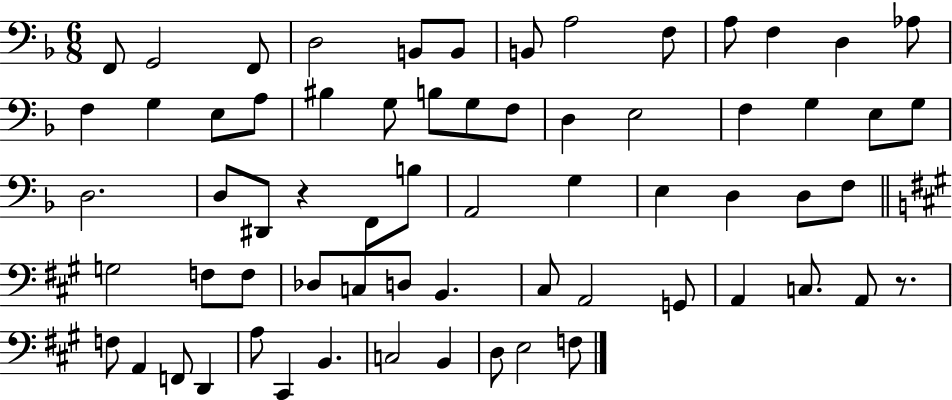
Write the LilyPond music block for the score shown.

{
  \clef bass
  \numericTimeSignature
  \time 6/8
  \key f \major
  f,8 g,2 f,8 | d2 b,8 b,8 | b,8 a2 f8 | a8 f4 d4 aes8 | \break f4 g4 e8 a8 | bis4 g8 b8 g8 f8 | d4 e2 | f4 g4 e8 g8 | \break d2. | d8 dis,8 r4 f,8 b8 | a,2 g4 | e4 d4 d8 f8 | \break \bar "||" \break \key a \major g2 f8 f8 | des8 c8 d8 b,4. | cis8 a,2 g,8 | a,4 c8. a,8 r8. | \break f8 a,4 f,8 d,4 | a8 cis,4 b,4. | c2 b,4 | d8 e2 f8 | \break \bar "|."
}